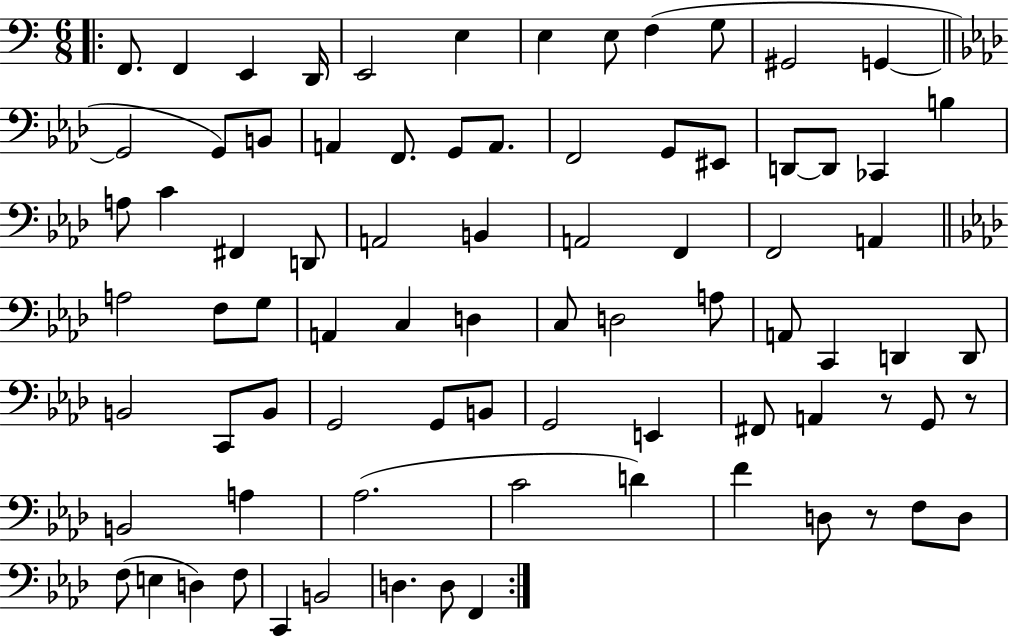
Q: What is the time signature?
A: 6/8